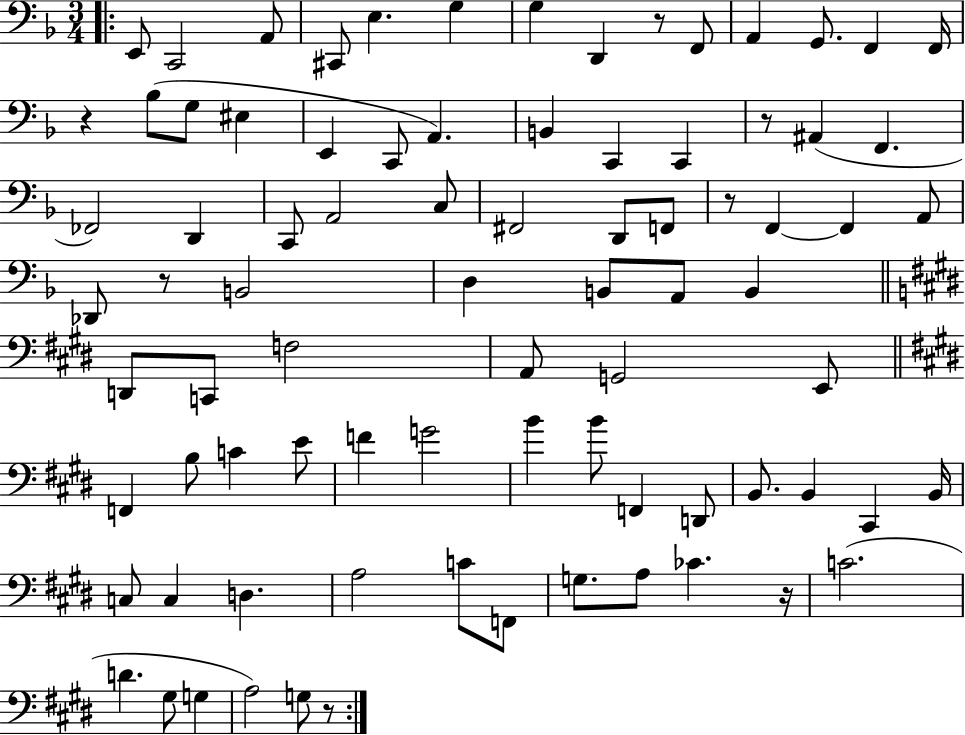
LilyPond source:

{
  \clef bass
  \numericTimeSignature
  \time 3/4
  \key f \major
  \repeat volta 2 { \bar ".|:" e,8 c,2 a,8 | cis,8 e4. g4 | g4 d,4 r8 f,8 | a,4 g,8. f,4 f,16 | \break r4 bes8( g8 eis4 | e,4 c,8 a,4.) | b,4 c,4 c,4 | r8 ais,4( f,4. | \break fes,2) d,4 | c,8 a,2 c8 | fis,2 d,8 f,8 | r8 f,4~ f,4 a,8 | \break des,8 r8 b,2 | d4 b,8 a,8 b,4 | \bar "||" \break \key e \major d,8 c,8 f2 | a,8 g,2 e,8 | \bar "||" \break \key e \major f,4 b8 c'4 e'8 | f'4 g'2 | b'4 b'8 f,4 d,8 | b,8. b,4 cis,4 b,16 | \break c8 c4 d4. | a2 c'8 f,8 | g8. a8 ces'4. r16 | c'2.( | \break d'4. gis8 g4 | a2) g8 r8 | }
}